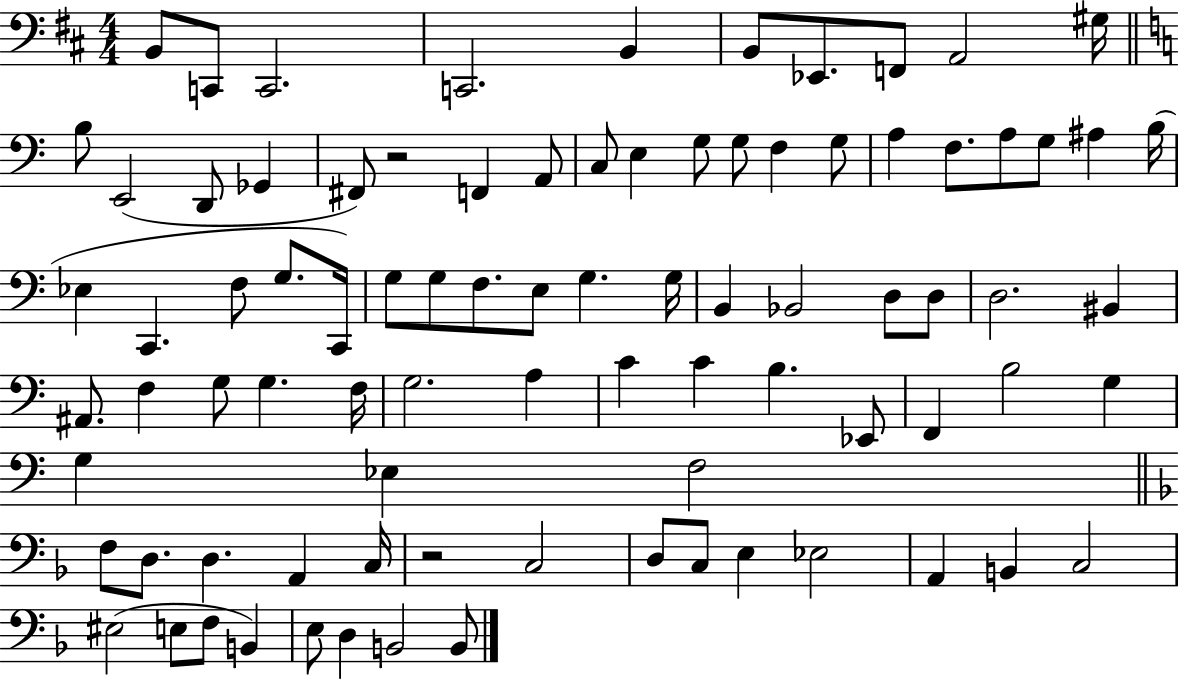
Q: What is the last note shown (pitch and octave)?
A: B2